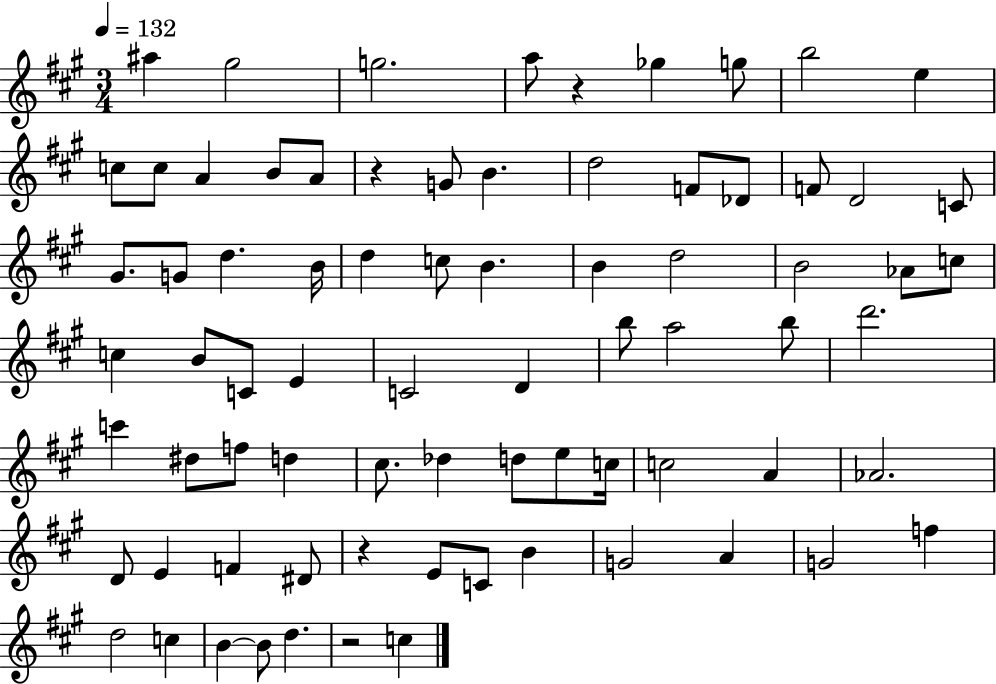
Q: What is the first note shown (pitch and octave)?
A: A#5